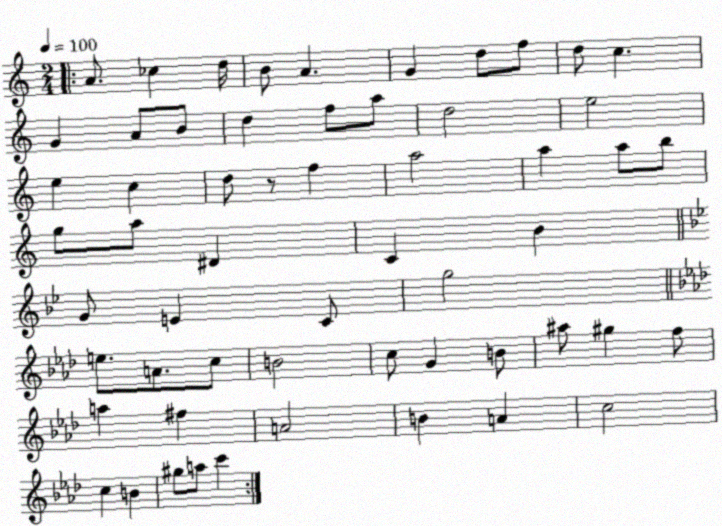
X:1
T:
M:2/4
L:1/8
Q:1/4=100
K:C
|: A3/2 _c2 d/2 | B A3 | G2 d f | d c3 |
G2 A B | d2 f a | d4 | e4 |
e2 c2 | d z f2 | a4 | a2 a b |
g a ^D2 | C2 B2 ||
K:Bb
G =E2 C | g4 ||
K:Ab
=e3/2 =A3/2 c | =B4 | c G2 =B | ^a ^g2 f |
=a2 ^f2 | =A4 | =B2 =A2 | c4 |
c2 =B2 | ^g =a c'2 :|